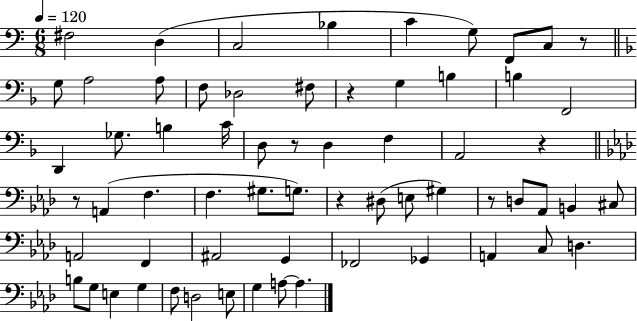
X:1
T:
M:6/8
L:1/8
Q:1/4=120
K:C clef=bass
^F,4 (D,2 | C,4 _B,2 | C2 G,) F,, C, z ||
K:Dm clef=bass
G, A,4 A, | F, _D,4 ^F, | z2 G,2 =B,2 | =B,2 F,,4 |
D,,2 _G,3/2 =B,2 C/2 | D, z D,2 F,2 | A,,4 z2 ||
K:Fm clef=bass
z (=A,,2 F,3 | F,3 ^G,3/2 =G,3/2) | z2 (^D, =E, ^G,2) | z =D, A,, =B,,2 ^C, |
=A,,4 F,,2 | ^A,,4 G,,2 | _F,,4 _G,,2 | =A,,2 C, =D,3 |
=B, G, =E,2 G,2 | F, =D,4 =E, | G,2 =A,- =A,3 |]